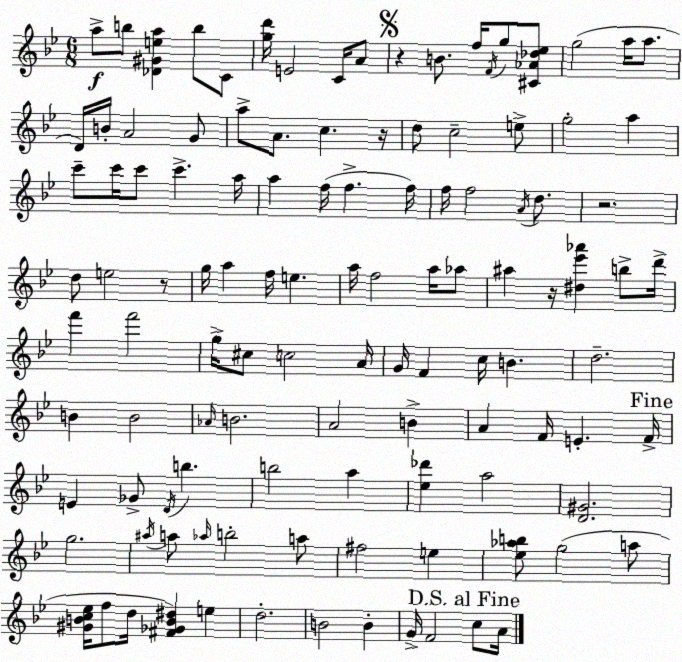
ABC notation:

X:1
T:
M:6/8
L:1/8
K:Gm
!f!!accent!a =b [_D^G=ea]2 =b C | [gd']/2 =E4 C/2 A !segno!| z2 =B3/2 f/2 {/F/2} g [^C_A_de] | (g4 a/2 a3/2 |
D/2) .=B/2 A4 G | !accent!a A3/2 c3 z/2 | d !tenuto!c4 !accent!=e | .g4 a2 |
!tenuto!c' c'/2 c' !accent!c'3 a/2 | a2 (f/2 !accent!f3 f/2) | f/2 f4 {/A/2} d3/2 | z6 |
d =e4 z | g/2 a2 f/2 =e3 | a/2 f4 a/2 _a | ^a2 z/2 [^de'_a']2 !accent!=b !accent!=d'/2 |
f'2 f'4 | !accent!g/2 ^c =c4 A/2 | G/2 F2 c/2 =B3 | !tenuto!d6 |
=B2 =B4 | {_A/2} =B6 | A4 !accent!=B2 | A2 F/2 .=E3 !accent!F/2 "^Fine"|
=E2 !accent!_G {/D/2} =b3 | =b4 a2 | [e_d']2 a4 | [D^G]6 |
g6 | {/^a/2} =a {_a/2} .=b4 =a | ^f4 =e2 | [e_a=b] (g4 =a |
[^G=Bce]/2 f d/2 [^F_G=B^d]2) =e2 | .d6 | =B4 .=B2 | !accent!G/2 F4 c A/2 "^D.S. al Fine"|]